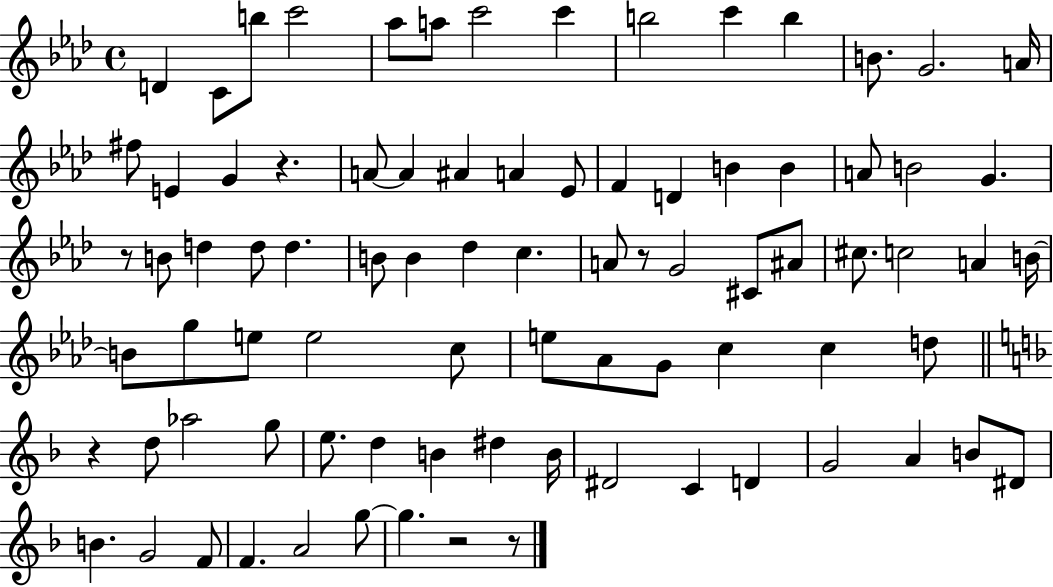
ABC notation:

X:1
T:
M:C
L:1/8
K:Ab
=D2 C =b c'4 | a =a c'4 c'2 | =b4 c'2 =b2 | =B3/2 G6 =A/2 |
^f =E2 G2 z3 | =A- =A2 ^A2 =A2 E | F2 =D2 =B2 =B2 | =A =B4 G3 |
z =B =d2 =d =d3 | =B =B2 d2 c3 | =A z G4 ^C ^A | ^c3/2 =c4 =A2 =B/2- |
=B g =e =e4 c | =e A G c2 c2 =d ||
K:Dm
z2 d _a4 g | e3/2 d2 =B2 ^d2 =B/2 | ^D4 C2 =D2 | G4 A2 =B ^D |
=B3 G4 F | F3 A4 g- | g3 z4 z |]